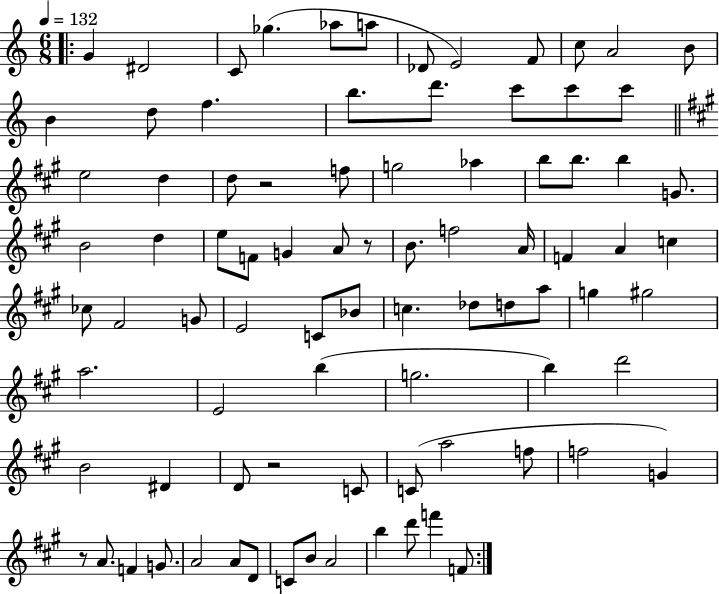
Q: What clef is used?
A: treble